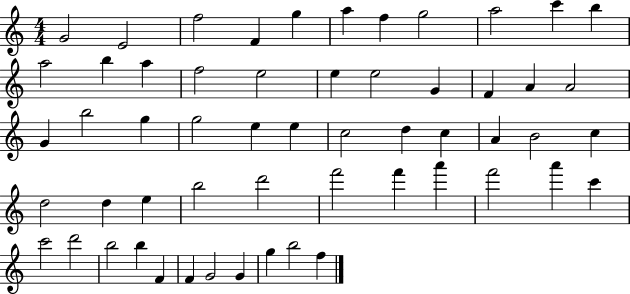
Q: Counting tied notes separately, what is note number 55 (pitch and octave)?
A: B5